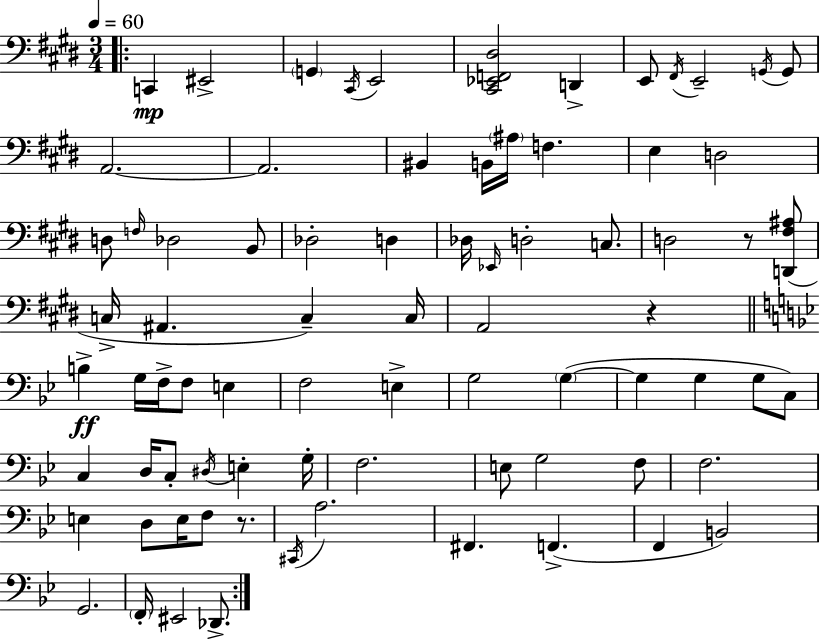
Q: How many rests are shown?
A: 3